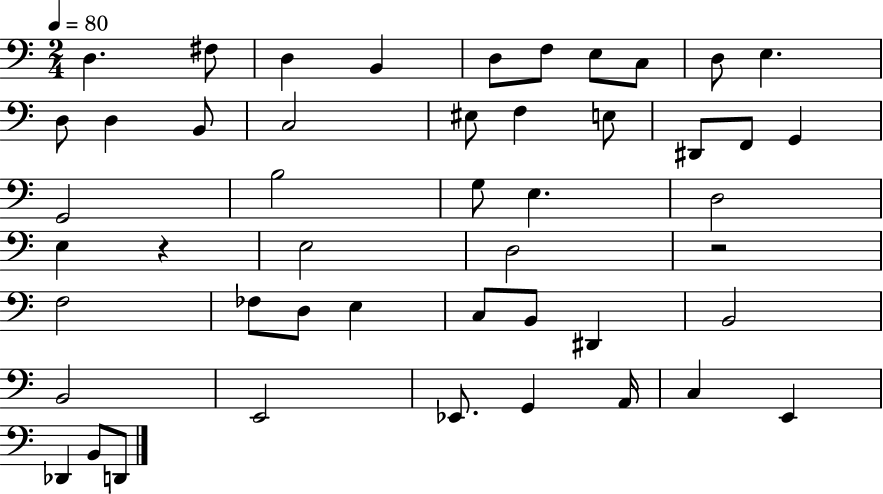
X:1
T:
M:2/4
L:1/8
Q:1/4=80
K:C clef=bass
D,3 ^F, | D,2 B,,2 | D, F, E, C, | D, E,3 |
D, D,2 B,, | C,4 | ^E, F,2 =E, | ^D,, F,, G,,2 |
G,,4 | B,4 | G, E,3 | D,4 |
E,2 z2 | E,4 | D,4 | z4 |
F,4 | _F, D, E,2 | C, B,, ^D,,2 | B,,4 |
B,,4 | E,,4 | _E,,3/2 G,,2 A,,/2 | C,2 E,,2 |
_D,,2 B,, =D,, |]